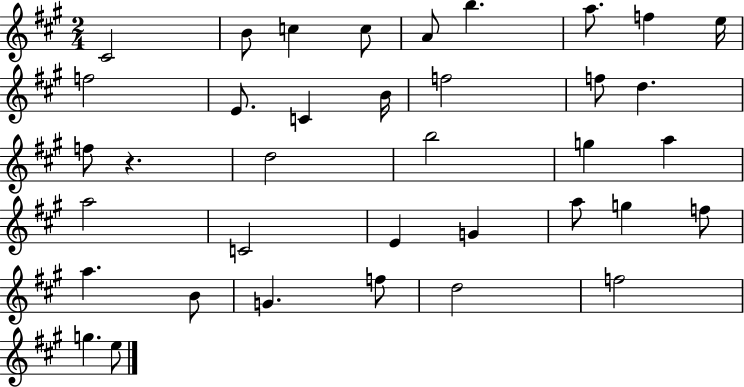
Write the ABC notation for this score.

X:1
T:
M:2/4
L:1/8
K:A
C4 | B =c2 =c | A b3 | a3/2 =f2 e/2 |
=f4 | E3/2 =C2 B/2 | =f4 | =f d3 |
=f z3 | d4 | b4 | =g2 a2 |
a4 | =C4 | E2 =G2 | a =g2 =f |
a3 B | =G3 =f | d4 | =f4 |
=g3 e |]